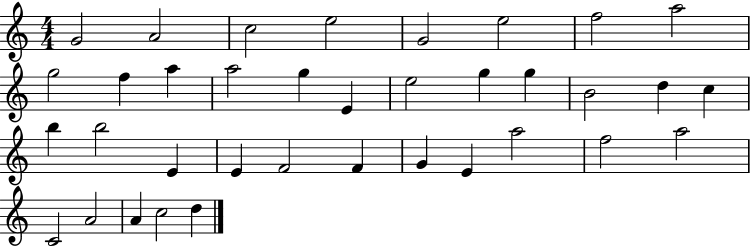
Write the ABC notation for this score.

X:1
T:
M:4/4
L:1/8
K:C
G4 A4 | c4 e4 | G4 e4 | f4 a4 |
g4 f2 a2 | a4 g2 E2 | e4 g2 g2 | B4 d2 c2 |
b2 b4 E2 | E2 F4 F2 | G2 E2 a4 | f4 a4 |
C4 A4 | A2 c4 d2 |]